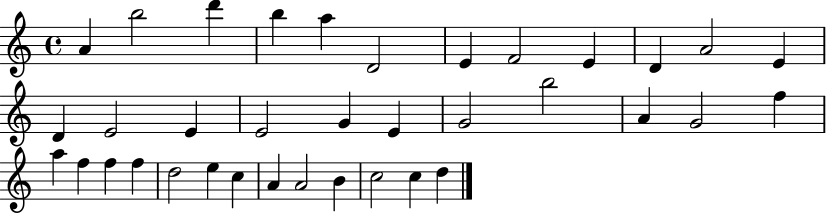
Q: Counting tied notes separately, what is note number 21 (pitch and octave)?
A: A4